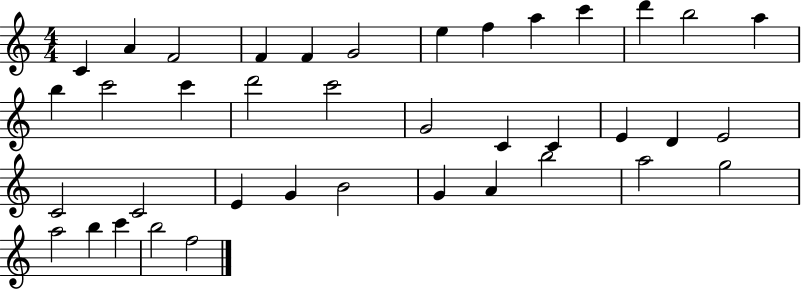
{
  \clef treble
  \numericTimeSignature
  \time 4/4
  \key c \major
  c'4 a'4 f'2 | f'4 f'4 g'2 | e''4 f''4 a''4 c'''4 | d'''4 b''2 a''4 | \break b''4 c'''2 c'''4 | d'''2 c'''2 | g'2 c'4 c'4 | e'4 d'4 e'2 | \break c'2 c'2 | e'4 g'4 b'2 | g'4 a'4 b''2 | a''2 g''2 | \break a''2 b''4 c'''4 | b''2 f''2 | \bar "|."
}